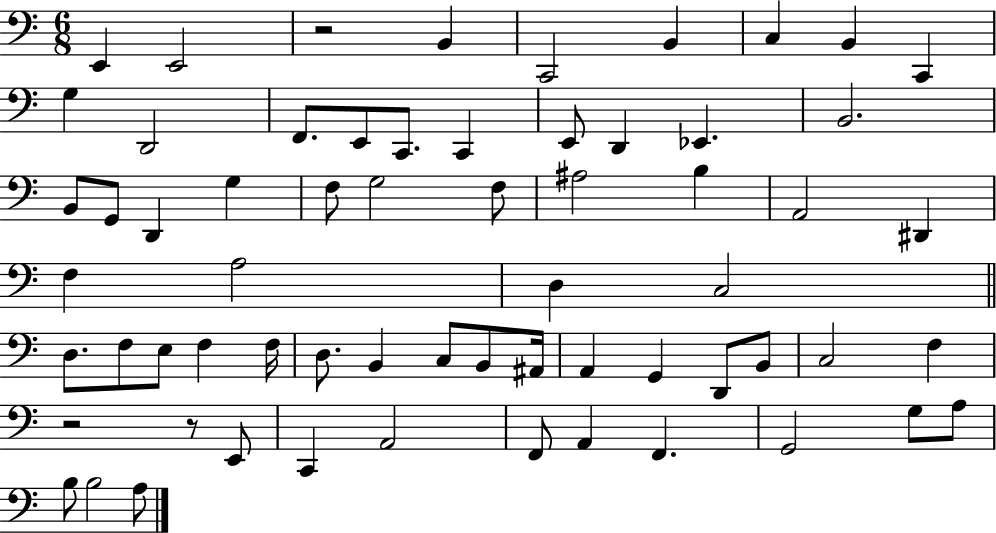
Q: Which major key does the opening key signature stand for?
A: C major